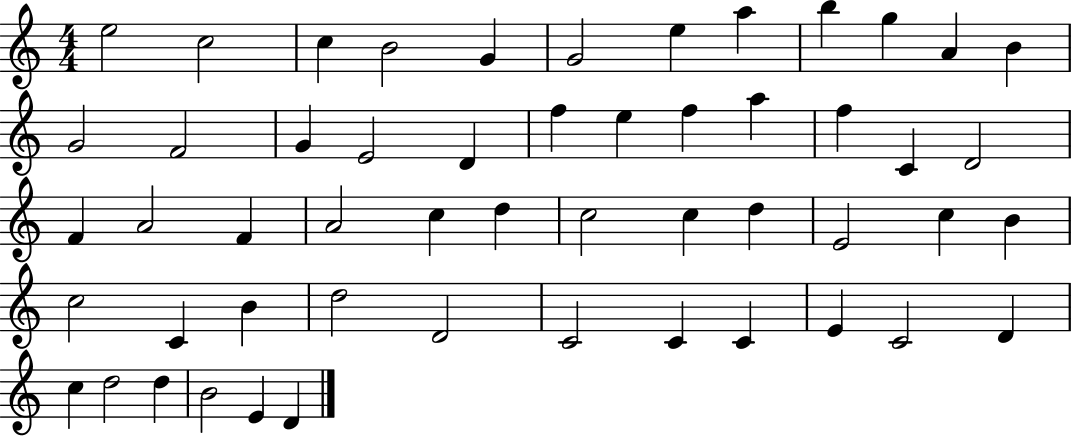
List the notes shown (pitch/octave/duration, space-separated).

E5/h C5/h C5/q B4/h G4/q G4/h E5/q A5/q B5/q G5/q A4/q B4/q G4/h F4/h G4/q E4/h D4/q F5/q E5/q F5/q A5/q F5/q C4/q D4/h F4/q A4/h F4/q A4/h C5/q D5/q C5/h C5/q D5/q E4/h C5/q B4/q C5/h C4/q B4/q D5/h D4/h C4/h C4/q C4/q E4/q C4/h D4/q C5/q D5/h D5/q B4/h E4/q D4/q